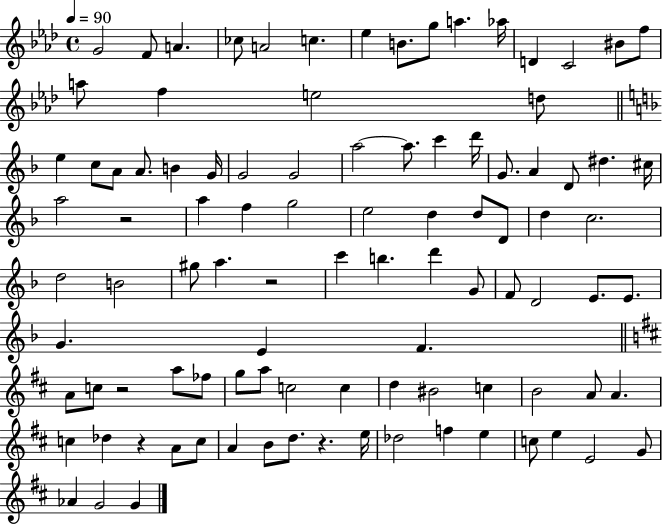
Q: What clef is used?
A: treble